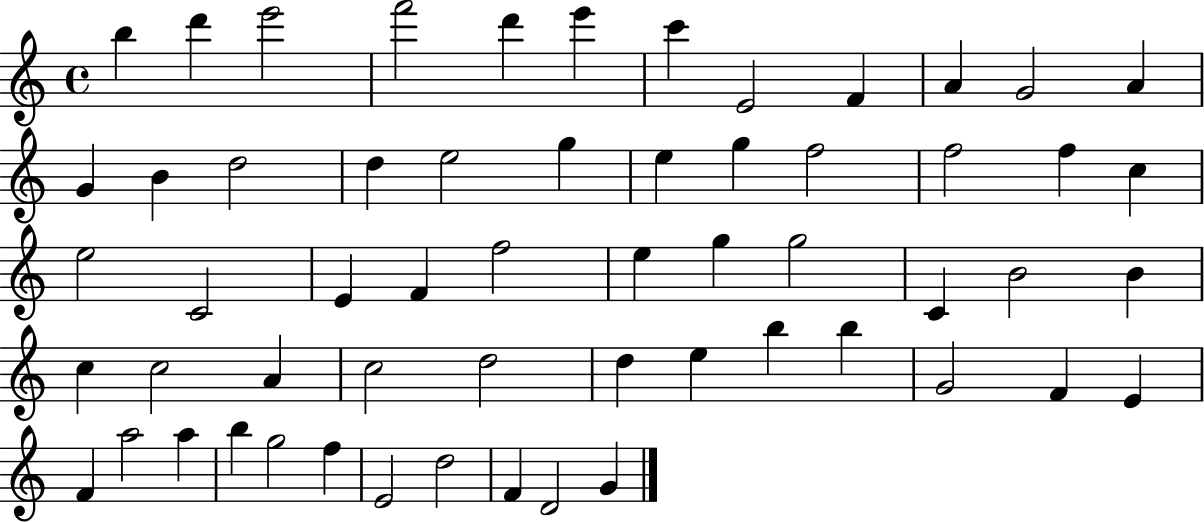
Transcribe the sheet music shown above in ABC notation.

X:1
T:
M:C
L:1/8
K:C
b2 d'2 e'4 | f'4 d'2 e'2 | c'2 E4 F2 | A2 G4 A2 |
G2 B2 d4 | d2 e4 g2 | e2 g2 f4 | f4 f2 c2 |
e4 C4 | E2 F2 f4 | e2 g2 g4 | C2 B4 B2 |
c2 c4 A2 | c4 d4 | d2 e2 b2 b2 | G4 F2 E2 |
F2 a4 a2 | b2 g4 f2 | E4 d4 | F2 D4 G2 |]